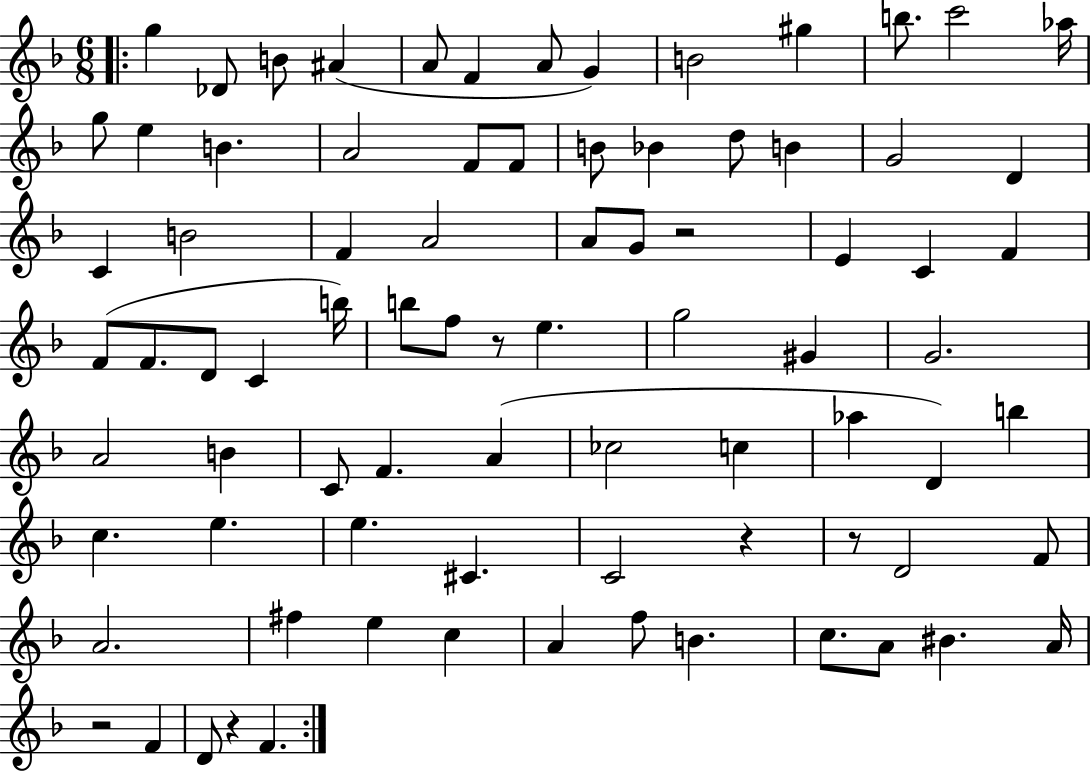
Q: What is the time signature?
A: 6/8